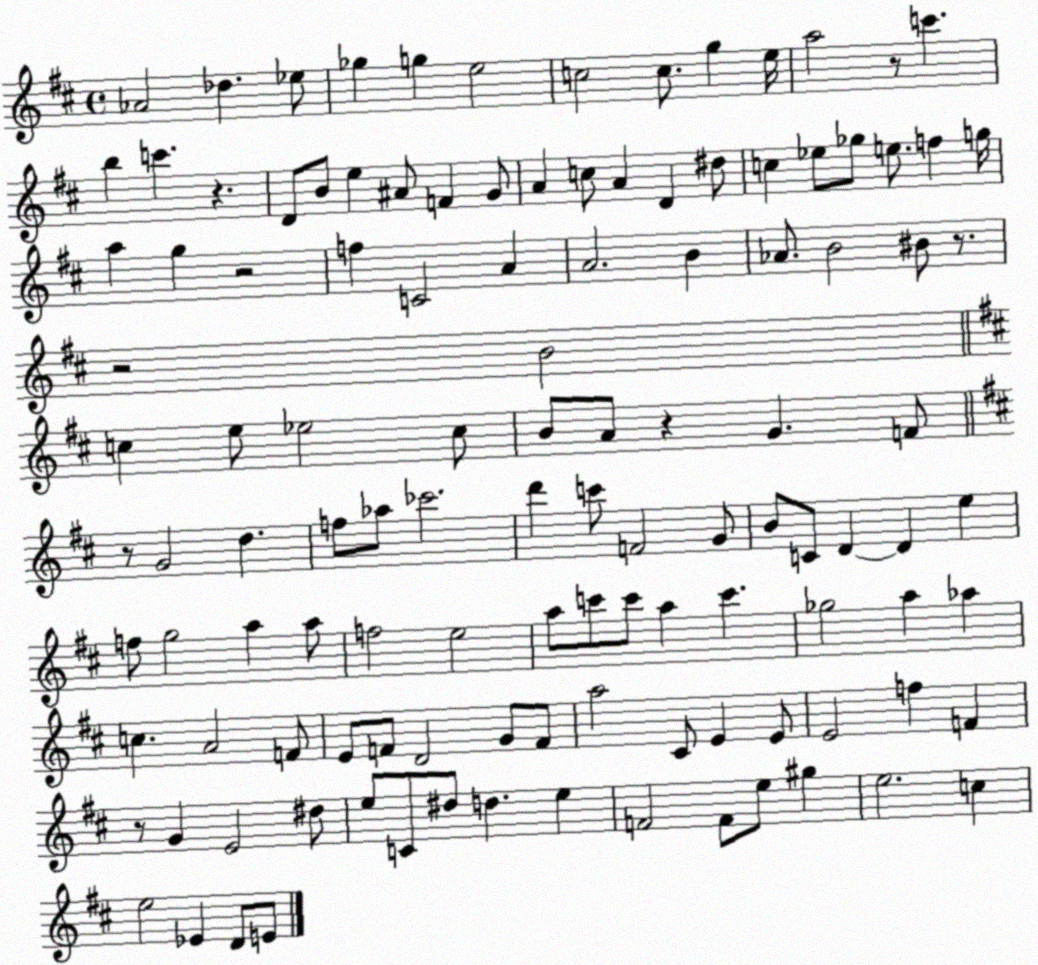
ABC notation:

X:1
T:
M:C
L:1/8
K:D
_A4 _d3 _e | _g2 =g2 e4 | =c4 =c3/2 g2 e/2 | a4 z =c'3 |
b2 =c'3 z3 | D B e2 ^A =F2 G | A2 =c A2 D2 ^d | =c2 _e _g =e3/2 =f2 =g/2 |
a2 g2 z4 | =f2 =C4 A2 | A6 B2 | _A3/2 B4 ^B z3/2 |
z4 B4 ||
K:D
=c2 e _e4 =c | B A z2 G3 =F ||
K:Bm
z G4 d3 | =f _a _c'6 | d'2 =c' =F4 G | B =C D2- D2 e2 |
=f g4 a2 a | =f4 e4 | a =c' =c' a2 =c'3 | _g4 a2 _a2 |
=c3 A4 =F | E =F D4 G =F | a4 C E2 E | E4 =f2 =F2 |
z G2 E4 ^d | e =C ^d =d3 e2 | =F4 =F e ^g2 | e6 =c2 |
e4 _E2 D =E |]